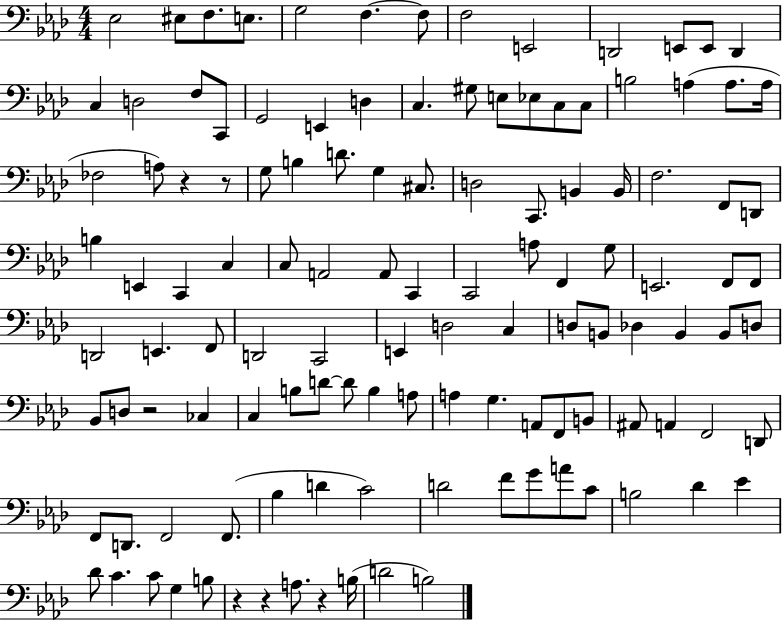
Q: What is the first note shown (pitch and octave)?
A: Eb3